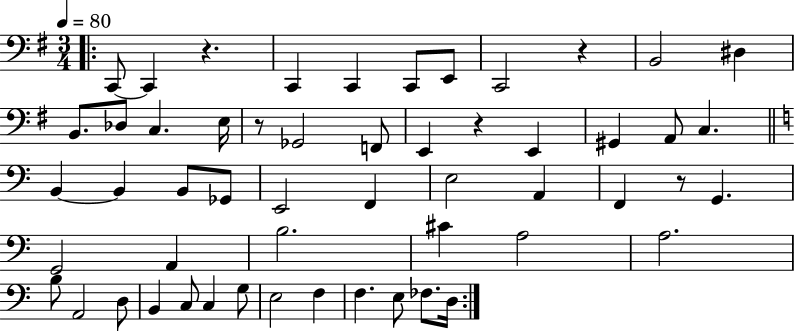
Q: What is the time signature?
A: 3/4